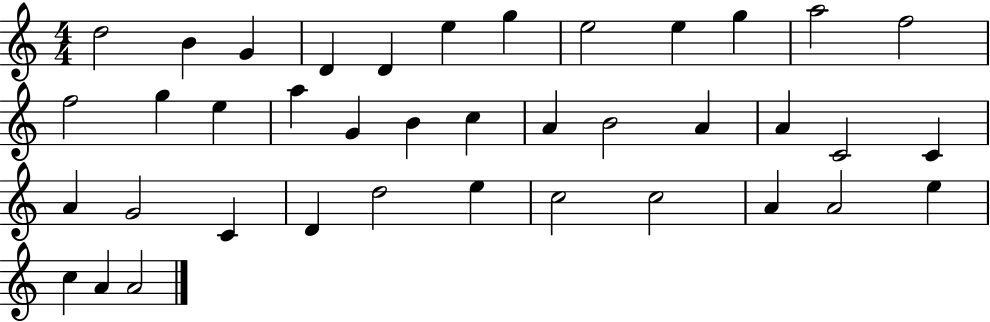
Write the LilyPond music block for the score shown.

{
  \clef treble
  \numericTimeSignature
  \time 4/4
  \key c \major
  d''2 b'4 g'4 | d'4 d'4 e''4 g''4 | e''2 e''4 g''4 | a''2 f''2 | \break f''2 g''4 e''4 | a''4 g'4 b'4 c''4 | a'4 b'2 a'4 | a'4 c'2 c'4 | \break a'4 g'2 c'4 | d'4 d''2 e''4 | c''2 c''2 | a'4 a'2 e''4 | \break c''4 a'4 a'2 | \bar "|."
}